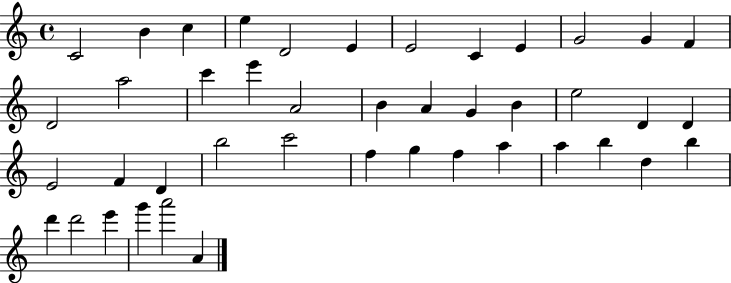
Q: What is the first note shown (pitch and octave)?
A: C4